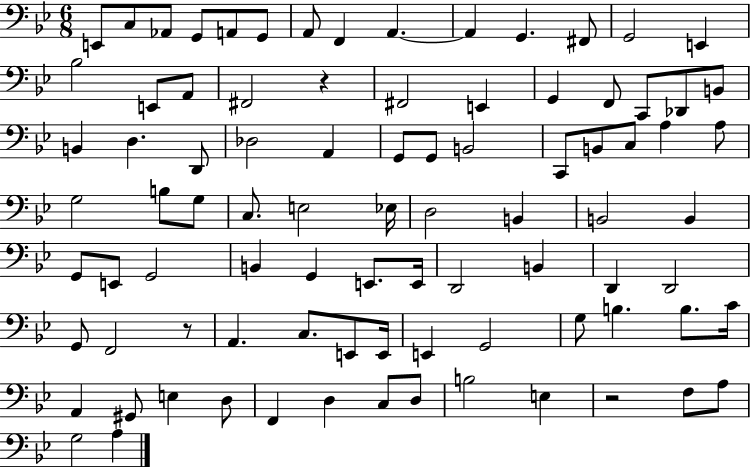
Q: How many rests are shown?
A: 3